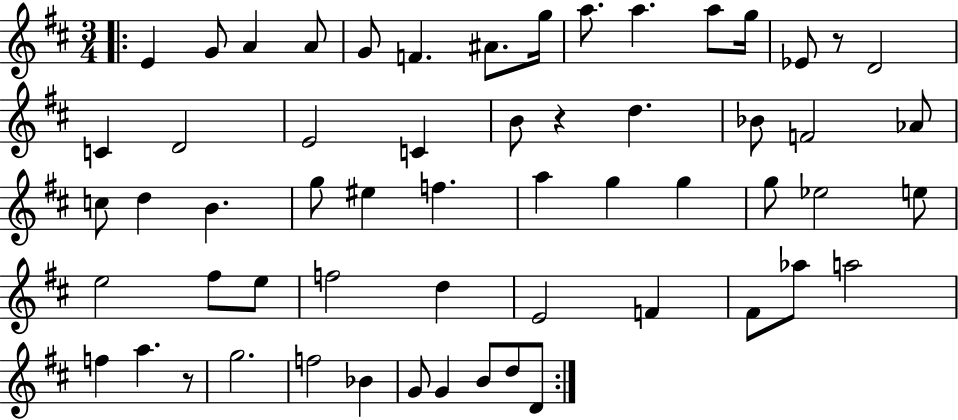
{
  \clef treble
  \numericTimeSignature
  \time 3/4
  \key d \major
  \repeat volta 2 { \bar ".|:" e'4 g'8 a'4 a'8 | g'8 f'4. ais'8. g''16 | a''8. a''4. a''8 g''16 | ees'8 r8 d'2 | \break c'4 d'2 | e'2 c'4 | b'8 r4 d''4. | bes'8 f'2 aes'8 | \break c''8 d''4 b'4. | g''8 eis''4 f''4. | a''4 g''4 g''4 | g''8 ees''2 e''8 | \break e''2 fis''8 e''8 | f''2 d''4 | e'2 f'4 | fis'8 aes''8 a''2 | \break f''4 a''4. r8 | g''2. | f''2 bes'4 | g'8 g'4 b'8 d''8 d'8 | \break }
}